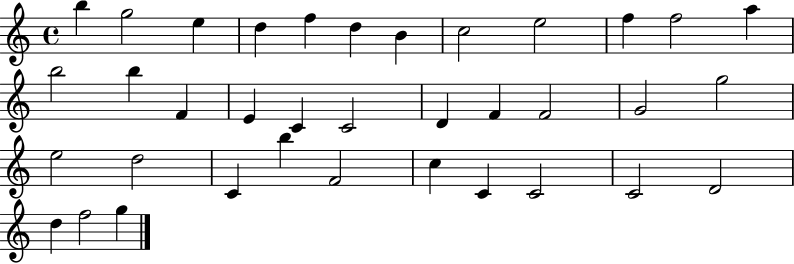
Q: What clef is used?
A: treble